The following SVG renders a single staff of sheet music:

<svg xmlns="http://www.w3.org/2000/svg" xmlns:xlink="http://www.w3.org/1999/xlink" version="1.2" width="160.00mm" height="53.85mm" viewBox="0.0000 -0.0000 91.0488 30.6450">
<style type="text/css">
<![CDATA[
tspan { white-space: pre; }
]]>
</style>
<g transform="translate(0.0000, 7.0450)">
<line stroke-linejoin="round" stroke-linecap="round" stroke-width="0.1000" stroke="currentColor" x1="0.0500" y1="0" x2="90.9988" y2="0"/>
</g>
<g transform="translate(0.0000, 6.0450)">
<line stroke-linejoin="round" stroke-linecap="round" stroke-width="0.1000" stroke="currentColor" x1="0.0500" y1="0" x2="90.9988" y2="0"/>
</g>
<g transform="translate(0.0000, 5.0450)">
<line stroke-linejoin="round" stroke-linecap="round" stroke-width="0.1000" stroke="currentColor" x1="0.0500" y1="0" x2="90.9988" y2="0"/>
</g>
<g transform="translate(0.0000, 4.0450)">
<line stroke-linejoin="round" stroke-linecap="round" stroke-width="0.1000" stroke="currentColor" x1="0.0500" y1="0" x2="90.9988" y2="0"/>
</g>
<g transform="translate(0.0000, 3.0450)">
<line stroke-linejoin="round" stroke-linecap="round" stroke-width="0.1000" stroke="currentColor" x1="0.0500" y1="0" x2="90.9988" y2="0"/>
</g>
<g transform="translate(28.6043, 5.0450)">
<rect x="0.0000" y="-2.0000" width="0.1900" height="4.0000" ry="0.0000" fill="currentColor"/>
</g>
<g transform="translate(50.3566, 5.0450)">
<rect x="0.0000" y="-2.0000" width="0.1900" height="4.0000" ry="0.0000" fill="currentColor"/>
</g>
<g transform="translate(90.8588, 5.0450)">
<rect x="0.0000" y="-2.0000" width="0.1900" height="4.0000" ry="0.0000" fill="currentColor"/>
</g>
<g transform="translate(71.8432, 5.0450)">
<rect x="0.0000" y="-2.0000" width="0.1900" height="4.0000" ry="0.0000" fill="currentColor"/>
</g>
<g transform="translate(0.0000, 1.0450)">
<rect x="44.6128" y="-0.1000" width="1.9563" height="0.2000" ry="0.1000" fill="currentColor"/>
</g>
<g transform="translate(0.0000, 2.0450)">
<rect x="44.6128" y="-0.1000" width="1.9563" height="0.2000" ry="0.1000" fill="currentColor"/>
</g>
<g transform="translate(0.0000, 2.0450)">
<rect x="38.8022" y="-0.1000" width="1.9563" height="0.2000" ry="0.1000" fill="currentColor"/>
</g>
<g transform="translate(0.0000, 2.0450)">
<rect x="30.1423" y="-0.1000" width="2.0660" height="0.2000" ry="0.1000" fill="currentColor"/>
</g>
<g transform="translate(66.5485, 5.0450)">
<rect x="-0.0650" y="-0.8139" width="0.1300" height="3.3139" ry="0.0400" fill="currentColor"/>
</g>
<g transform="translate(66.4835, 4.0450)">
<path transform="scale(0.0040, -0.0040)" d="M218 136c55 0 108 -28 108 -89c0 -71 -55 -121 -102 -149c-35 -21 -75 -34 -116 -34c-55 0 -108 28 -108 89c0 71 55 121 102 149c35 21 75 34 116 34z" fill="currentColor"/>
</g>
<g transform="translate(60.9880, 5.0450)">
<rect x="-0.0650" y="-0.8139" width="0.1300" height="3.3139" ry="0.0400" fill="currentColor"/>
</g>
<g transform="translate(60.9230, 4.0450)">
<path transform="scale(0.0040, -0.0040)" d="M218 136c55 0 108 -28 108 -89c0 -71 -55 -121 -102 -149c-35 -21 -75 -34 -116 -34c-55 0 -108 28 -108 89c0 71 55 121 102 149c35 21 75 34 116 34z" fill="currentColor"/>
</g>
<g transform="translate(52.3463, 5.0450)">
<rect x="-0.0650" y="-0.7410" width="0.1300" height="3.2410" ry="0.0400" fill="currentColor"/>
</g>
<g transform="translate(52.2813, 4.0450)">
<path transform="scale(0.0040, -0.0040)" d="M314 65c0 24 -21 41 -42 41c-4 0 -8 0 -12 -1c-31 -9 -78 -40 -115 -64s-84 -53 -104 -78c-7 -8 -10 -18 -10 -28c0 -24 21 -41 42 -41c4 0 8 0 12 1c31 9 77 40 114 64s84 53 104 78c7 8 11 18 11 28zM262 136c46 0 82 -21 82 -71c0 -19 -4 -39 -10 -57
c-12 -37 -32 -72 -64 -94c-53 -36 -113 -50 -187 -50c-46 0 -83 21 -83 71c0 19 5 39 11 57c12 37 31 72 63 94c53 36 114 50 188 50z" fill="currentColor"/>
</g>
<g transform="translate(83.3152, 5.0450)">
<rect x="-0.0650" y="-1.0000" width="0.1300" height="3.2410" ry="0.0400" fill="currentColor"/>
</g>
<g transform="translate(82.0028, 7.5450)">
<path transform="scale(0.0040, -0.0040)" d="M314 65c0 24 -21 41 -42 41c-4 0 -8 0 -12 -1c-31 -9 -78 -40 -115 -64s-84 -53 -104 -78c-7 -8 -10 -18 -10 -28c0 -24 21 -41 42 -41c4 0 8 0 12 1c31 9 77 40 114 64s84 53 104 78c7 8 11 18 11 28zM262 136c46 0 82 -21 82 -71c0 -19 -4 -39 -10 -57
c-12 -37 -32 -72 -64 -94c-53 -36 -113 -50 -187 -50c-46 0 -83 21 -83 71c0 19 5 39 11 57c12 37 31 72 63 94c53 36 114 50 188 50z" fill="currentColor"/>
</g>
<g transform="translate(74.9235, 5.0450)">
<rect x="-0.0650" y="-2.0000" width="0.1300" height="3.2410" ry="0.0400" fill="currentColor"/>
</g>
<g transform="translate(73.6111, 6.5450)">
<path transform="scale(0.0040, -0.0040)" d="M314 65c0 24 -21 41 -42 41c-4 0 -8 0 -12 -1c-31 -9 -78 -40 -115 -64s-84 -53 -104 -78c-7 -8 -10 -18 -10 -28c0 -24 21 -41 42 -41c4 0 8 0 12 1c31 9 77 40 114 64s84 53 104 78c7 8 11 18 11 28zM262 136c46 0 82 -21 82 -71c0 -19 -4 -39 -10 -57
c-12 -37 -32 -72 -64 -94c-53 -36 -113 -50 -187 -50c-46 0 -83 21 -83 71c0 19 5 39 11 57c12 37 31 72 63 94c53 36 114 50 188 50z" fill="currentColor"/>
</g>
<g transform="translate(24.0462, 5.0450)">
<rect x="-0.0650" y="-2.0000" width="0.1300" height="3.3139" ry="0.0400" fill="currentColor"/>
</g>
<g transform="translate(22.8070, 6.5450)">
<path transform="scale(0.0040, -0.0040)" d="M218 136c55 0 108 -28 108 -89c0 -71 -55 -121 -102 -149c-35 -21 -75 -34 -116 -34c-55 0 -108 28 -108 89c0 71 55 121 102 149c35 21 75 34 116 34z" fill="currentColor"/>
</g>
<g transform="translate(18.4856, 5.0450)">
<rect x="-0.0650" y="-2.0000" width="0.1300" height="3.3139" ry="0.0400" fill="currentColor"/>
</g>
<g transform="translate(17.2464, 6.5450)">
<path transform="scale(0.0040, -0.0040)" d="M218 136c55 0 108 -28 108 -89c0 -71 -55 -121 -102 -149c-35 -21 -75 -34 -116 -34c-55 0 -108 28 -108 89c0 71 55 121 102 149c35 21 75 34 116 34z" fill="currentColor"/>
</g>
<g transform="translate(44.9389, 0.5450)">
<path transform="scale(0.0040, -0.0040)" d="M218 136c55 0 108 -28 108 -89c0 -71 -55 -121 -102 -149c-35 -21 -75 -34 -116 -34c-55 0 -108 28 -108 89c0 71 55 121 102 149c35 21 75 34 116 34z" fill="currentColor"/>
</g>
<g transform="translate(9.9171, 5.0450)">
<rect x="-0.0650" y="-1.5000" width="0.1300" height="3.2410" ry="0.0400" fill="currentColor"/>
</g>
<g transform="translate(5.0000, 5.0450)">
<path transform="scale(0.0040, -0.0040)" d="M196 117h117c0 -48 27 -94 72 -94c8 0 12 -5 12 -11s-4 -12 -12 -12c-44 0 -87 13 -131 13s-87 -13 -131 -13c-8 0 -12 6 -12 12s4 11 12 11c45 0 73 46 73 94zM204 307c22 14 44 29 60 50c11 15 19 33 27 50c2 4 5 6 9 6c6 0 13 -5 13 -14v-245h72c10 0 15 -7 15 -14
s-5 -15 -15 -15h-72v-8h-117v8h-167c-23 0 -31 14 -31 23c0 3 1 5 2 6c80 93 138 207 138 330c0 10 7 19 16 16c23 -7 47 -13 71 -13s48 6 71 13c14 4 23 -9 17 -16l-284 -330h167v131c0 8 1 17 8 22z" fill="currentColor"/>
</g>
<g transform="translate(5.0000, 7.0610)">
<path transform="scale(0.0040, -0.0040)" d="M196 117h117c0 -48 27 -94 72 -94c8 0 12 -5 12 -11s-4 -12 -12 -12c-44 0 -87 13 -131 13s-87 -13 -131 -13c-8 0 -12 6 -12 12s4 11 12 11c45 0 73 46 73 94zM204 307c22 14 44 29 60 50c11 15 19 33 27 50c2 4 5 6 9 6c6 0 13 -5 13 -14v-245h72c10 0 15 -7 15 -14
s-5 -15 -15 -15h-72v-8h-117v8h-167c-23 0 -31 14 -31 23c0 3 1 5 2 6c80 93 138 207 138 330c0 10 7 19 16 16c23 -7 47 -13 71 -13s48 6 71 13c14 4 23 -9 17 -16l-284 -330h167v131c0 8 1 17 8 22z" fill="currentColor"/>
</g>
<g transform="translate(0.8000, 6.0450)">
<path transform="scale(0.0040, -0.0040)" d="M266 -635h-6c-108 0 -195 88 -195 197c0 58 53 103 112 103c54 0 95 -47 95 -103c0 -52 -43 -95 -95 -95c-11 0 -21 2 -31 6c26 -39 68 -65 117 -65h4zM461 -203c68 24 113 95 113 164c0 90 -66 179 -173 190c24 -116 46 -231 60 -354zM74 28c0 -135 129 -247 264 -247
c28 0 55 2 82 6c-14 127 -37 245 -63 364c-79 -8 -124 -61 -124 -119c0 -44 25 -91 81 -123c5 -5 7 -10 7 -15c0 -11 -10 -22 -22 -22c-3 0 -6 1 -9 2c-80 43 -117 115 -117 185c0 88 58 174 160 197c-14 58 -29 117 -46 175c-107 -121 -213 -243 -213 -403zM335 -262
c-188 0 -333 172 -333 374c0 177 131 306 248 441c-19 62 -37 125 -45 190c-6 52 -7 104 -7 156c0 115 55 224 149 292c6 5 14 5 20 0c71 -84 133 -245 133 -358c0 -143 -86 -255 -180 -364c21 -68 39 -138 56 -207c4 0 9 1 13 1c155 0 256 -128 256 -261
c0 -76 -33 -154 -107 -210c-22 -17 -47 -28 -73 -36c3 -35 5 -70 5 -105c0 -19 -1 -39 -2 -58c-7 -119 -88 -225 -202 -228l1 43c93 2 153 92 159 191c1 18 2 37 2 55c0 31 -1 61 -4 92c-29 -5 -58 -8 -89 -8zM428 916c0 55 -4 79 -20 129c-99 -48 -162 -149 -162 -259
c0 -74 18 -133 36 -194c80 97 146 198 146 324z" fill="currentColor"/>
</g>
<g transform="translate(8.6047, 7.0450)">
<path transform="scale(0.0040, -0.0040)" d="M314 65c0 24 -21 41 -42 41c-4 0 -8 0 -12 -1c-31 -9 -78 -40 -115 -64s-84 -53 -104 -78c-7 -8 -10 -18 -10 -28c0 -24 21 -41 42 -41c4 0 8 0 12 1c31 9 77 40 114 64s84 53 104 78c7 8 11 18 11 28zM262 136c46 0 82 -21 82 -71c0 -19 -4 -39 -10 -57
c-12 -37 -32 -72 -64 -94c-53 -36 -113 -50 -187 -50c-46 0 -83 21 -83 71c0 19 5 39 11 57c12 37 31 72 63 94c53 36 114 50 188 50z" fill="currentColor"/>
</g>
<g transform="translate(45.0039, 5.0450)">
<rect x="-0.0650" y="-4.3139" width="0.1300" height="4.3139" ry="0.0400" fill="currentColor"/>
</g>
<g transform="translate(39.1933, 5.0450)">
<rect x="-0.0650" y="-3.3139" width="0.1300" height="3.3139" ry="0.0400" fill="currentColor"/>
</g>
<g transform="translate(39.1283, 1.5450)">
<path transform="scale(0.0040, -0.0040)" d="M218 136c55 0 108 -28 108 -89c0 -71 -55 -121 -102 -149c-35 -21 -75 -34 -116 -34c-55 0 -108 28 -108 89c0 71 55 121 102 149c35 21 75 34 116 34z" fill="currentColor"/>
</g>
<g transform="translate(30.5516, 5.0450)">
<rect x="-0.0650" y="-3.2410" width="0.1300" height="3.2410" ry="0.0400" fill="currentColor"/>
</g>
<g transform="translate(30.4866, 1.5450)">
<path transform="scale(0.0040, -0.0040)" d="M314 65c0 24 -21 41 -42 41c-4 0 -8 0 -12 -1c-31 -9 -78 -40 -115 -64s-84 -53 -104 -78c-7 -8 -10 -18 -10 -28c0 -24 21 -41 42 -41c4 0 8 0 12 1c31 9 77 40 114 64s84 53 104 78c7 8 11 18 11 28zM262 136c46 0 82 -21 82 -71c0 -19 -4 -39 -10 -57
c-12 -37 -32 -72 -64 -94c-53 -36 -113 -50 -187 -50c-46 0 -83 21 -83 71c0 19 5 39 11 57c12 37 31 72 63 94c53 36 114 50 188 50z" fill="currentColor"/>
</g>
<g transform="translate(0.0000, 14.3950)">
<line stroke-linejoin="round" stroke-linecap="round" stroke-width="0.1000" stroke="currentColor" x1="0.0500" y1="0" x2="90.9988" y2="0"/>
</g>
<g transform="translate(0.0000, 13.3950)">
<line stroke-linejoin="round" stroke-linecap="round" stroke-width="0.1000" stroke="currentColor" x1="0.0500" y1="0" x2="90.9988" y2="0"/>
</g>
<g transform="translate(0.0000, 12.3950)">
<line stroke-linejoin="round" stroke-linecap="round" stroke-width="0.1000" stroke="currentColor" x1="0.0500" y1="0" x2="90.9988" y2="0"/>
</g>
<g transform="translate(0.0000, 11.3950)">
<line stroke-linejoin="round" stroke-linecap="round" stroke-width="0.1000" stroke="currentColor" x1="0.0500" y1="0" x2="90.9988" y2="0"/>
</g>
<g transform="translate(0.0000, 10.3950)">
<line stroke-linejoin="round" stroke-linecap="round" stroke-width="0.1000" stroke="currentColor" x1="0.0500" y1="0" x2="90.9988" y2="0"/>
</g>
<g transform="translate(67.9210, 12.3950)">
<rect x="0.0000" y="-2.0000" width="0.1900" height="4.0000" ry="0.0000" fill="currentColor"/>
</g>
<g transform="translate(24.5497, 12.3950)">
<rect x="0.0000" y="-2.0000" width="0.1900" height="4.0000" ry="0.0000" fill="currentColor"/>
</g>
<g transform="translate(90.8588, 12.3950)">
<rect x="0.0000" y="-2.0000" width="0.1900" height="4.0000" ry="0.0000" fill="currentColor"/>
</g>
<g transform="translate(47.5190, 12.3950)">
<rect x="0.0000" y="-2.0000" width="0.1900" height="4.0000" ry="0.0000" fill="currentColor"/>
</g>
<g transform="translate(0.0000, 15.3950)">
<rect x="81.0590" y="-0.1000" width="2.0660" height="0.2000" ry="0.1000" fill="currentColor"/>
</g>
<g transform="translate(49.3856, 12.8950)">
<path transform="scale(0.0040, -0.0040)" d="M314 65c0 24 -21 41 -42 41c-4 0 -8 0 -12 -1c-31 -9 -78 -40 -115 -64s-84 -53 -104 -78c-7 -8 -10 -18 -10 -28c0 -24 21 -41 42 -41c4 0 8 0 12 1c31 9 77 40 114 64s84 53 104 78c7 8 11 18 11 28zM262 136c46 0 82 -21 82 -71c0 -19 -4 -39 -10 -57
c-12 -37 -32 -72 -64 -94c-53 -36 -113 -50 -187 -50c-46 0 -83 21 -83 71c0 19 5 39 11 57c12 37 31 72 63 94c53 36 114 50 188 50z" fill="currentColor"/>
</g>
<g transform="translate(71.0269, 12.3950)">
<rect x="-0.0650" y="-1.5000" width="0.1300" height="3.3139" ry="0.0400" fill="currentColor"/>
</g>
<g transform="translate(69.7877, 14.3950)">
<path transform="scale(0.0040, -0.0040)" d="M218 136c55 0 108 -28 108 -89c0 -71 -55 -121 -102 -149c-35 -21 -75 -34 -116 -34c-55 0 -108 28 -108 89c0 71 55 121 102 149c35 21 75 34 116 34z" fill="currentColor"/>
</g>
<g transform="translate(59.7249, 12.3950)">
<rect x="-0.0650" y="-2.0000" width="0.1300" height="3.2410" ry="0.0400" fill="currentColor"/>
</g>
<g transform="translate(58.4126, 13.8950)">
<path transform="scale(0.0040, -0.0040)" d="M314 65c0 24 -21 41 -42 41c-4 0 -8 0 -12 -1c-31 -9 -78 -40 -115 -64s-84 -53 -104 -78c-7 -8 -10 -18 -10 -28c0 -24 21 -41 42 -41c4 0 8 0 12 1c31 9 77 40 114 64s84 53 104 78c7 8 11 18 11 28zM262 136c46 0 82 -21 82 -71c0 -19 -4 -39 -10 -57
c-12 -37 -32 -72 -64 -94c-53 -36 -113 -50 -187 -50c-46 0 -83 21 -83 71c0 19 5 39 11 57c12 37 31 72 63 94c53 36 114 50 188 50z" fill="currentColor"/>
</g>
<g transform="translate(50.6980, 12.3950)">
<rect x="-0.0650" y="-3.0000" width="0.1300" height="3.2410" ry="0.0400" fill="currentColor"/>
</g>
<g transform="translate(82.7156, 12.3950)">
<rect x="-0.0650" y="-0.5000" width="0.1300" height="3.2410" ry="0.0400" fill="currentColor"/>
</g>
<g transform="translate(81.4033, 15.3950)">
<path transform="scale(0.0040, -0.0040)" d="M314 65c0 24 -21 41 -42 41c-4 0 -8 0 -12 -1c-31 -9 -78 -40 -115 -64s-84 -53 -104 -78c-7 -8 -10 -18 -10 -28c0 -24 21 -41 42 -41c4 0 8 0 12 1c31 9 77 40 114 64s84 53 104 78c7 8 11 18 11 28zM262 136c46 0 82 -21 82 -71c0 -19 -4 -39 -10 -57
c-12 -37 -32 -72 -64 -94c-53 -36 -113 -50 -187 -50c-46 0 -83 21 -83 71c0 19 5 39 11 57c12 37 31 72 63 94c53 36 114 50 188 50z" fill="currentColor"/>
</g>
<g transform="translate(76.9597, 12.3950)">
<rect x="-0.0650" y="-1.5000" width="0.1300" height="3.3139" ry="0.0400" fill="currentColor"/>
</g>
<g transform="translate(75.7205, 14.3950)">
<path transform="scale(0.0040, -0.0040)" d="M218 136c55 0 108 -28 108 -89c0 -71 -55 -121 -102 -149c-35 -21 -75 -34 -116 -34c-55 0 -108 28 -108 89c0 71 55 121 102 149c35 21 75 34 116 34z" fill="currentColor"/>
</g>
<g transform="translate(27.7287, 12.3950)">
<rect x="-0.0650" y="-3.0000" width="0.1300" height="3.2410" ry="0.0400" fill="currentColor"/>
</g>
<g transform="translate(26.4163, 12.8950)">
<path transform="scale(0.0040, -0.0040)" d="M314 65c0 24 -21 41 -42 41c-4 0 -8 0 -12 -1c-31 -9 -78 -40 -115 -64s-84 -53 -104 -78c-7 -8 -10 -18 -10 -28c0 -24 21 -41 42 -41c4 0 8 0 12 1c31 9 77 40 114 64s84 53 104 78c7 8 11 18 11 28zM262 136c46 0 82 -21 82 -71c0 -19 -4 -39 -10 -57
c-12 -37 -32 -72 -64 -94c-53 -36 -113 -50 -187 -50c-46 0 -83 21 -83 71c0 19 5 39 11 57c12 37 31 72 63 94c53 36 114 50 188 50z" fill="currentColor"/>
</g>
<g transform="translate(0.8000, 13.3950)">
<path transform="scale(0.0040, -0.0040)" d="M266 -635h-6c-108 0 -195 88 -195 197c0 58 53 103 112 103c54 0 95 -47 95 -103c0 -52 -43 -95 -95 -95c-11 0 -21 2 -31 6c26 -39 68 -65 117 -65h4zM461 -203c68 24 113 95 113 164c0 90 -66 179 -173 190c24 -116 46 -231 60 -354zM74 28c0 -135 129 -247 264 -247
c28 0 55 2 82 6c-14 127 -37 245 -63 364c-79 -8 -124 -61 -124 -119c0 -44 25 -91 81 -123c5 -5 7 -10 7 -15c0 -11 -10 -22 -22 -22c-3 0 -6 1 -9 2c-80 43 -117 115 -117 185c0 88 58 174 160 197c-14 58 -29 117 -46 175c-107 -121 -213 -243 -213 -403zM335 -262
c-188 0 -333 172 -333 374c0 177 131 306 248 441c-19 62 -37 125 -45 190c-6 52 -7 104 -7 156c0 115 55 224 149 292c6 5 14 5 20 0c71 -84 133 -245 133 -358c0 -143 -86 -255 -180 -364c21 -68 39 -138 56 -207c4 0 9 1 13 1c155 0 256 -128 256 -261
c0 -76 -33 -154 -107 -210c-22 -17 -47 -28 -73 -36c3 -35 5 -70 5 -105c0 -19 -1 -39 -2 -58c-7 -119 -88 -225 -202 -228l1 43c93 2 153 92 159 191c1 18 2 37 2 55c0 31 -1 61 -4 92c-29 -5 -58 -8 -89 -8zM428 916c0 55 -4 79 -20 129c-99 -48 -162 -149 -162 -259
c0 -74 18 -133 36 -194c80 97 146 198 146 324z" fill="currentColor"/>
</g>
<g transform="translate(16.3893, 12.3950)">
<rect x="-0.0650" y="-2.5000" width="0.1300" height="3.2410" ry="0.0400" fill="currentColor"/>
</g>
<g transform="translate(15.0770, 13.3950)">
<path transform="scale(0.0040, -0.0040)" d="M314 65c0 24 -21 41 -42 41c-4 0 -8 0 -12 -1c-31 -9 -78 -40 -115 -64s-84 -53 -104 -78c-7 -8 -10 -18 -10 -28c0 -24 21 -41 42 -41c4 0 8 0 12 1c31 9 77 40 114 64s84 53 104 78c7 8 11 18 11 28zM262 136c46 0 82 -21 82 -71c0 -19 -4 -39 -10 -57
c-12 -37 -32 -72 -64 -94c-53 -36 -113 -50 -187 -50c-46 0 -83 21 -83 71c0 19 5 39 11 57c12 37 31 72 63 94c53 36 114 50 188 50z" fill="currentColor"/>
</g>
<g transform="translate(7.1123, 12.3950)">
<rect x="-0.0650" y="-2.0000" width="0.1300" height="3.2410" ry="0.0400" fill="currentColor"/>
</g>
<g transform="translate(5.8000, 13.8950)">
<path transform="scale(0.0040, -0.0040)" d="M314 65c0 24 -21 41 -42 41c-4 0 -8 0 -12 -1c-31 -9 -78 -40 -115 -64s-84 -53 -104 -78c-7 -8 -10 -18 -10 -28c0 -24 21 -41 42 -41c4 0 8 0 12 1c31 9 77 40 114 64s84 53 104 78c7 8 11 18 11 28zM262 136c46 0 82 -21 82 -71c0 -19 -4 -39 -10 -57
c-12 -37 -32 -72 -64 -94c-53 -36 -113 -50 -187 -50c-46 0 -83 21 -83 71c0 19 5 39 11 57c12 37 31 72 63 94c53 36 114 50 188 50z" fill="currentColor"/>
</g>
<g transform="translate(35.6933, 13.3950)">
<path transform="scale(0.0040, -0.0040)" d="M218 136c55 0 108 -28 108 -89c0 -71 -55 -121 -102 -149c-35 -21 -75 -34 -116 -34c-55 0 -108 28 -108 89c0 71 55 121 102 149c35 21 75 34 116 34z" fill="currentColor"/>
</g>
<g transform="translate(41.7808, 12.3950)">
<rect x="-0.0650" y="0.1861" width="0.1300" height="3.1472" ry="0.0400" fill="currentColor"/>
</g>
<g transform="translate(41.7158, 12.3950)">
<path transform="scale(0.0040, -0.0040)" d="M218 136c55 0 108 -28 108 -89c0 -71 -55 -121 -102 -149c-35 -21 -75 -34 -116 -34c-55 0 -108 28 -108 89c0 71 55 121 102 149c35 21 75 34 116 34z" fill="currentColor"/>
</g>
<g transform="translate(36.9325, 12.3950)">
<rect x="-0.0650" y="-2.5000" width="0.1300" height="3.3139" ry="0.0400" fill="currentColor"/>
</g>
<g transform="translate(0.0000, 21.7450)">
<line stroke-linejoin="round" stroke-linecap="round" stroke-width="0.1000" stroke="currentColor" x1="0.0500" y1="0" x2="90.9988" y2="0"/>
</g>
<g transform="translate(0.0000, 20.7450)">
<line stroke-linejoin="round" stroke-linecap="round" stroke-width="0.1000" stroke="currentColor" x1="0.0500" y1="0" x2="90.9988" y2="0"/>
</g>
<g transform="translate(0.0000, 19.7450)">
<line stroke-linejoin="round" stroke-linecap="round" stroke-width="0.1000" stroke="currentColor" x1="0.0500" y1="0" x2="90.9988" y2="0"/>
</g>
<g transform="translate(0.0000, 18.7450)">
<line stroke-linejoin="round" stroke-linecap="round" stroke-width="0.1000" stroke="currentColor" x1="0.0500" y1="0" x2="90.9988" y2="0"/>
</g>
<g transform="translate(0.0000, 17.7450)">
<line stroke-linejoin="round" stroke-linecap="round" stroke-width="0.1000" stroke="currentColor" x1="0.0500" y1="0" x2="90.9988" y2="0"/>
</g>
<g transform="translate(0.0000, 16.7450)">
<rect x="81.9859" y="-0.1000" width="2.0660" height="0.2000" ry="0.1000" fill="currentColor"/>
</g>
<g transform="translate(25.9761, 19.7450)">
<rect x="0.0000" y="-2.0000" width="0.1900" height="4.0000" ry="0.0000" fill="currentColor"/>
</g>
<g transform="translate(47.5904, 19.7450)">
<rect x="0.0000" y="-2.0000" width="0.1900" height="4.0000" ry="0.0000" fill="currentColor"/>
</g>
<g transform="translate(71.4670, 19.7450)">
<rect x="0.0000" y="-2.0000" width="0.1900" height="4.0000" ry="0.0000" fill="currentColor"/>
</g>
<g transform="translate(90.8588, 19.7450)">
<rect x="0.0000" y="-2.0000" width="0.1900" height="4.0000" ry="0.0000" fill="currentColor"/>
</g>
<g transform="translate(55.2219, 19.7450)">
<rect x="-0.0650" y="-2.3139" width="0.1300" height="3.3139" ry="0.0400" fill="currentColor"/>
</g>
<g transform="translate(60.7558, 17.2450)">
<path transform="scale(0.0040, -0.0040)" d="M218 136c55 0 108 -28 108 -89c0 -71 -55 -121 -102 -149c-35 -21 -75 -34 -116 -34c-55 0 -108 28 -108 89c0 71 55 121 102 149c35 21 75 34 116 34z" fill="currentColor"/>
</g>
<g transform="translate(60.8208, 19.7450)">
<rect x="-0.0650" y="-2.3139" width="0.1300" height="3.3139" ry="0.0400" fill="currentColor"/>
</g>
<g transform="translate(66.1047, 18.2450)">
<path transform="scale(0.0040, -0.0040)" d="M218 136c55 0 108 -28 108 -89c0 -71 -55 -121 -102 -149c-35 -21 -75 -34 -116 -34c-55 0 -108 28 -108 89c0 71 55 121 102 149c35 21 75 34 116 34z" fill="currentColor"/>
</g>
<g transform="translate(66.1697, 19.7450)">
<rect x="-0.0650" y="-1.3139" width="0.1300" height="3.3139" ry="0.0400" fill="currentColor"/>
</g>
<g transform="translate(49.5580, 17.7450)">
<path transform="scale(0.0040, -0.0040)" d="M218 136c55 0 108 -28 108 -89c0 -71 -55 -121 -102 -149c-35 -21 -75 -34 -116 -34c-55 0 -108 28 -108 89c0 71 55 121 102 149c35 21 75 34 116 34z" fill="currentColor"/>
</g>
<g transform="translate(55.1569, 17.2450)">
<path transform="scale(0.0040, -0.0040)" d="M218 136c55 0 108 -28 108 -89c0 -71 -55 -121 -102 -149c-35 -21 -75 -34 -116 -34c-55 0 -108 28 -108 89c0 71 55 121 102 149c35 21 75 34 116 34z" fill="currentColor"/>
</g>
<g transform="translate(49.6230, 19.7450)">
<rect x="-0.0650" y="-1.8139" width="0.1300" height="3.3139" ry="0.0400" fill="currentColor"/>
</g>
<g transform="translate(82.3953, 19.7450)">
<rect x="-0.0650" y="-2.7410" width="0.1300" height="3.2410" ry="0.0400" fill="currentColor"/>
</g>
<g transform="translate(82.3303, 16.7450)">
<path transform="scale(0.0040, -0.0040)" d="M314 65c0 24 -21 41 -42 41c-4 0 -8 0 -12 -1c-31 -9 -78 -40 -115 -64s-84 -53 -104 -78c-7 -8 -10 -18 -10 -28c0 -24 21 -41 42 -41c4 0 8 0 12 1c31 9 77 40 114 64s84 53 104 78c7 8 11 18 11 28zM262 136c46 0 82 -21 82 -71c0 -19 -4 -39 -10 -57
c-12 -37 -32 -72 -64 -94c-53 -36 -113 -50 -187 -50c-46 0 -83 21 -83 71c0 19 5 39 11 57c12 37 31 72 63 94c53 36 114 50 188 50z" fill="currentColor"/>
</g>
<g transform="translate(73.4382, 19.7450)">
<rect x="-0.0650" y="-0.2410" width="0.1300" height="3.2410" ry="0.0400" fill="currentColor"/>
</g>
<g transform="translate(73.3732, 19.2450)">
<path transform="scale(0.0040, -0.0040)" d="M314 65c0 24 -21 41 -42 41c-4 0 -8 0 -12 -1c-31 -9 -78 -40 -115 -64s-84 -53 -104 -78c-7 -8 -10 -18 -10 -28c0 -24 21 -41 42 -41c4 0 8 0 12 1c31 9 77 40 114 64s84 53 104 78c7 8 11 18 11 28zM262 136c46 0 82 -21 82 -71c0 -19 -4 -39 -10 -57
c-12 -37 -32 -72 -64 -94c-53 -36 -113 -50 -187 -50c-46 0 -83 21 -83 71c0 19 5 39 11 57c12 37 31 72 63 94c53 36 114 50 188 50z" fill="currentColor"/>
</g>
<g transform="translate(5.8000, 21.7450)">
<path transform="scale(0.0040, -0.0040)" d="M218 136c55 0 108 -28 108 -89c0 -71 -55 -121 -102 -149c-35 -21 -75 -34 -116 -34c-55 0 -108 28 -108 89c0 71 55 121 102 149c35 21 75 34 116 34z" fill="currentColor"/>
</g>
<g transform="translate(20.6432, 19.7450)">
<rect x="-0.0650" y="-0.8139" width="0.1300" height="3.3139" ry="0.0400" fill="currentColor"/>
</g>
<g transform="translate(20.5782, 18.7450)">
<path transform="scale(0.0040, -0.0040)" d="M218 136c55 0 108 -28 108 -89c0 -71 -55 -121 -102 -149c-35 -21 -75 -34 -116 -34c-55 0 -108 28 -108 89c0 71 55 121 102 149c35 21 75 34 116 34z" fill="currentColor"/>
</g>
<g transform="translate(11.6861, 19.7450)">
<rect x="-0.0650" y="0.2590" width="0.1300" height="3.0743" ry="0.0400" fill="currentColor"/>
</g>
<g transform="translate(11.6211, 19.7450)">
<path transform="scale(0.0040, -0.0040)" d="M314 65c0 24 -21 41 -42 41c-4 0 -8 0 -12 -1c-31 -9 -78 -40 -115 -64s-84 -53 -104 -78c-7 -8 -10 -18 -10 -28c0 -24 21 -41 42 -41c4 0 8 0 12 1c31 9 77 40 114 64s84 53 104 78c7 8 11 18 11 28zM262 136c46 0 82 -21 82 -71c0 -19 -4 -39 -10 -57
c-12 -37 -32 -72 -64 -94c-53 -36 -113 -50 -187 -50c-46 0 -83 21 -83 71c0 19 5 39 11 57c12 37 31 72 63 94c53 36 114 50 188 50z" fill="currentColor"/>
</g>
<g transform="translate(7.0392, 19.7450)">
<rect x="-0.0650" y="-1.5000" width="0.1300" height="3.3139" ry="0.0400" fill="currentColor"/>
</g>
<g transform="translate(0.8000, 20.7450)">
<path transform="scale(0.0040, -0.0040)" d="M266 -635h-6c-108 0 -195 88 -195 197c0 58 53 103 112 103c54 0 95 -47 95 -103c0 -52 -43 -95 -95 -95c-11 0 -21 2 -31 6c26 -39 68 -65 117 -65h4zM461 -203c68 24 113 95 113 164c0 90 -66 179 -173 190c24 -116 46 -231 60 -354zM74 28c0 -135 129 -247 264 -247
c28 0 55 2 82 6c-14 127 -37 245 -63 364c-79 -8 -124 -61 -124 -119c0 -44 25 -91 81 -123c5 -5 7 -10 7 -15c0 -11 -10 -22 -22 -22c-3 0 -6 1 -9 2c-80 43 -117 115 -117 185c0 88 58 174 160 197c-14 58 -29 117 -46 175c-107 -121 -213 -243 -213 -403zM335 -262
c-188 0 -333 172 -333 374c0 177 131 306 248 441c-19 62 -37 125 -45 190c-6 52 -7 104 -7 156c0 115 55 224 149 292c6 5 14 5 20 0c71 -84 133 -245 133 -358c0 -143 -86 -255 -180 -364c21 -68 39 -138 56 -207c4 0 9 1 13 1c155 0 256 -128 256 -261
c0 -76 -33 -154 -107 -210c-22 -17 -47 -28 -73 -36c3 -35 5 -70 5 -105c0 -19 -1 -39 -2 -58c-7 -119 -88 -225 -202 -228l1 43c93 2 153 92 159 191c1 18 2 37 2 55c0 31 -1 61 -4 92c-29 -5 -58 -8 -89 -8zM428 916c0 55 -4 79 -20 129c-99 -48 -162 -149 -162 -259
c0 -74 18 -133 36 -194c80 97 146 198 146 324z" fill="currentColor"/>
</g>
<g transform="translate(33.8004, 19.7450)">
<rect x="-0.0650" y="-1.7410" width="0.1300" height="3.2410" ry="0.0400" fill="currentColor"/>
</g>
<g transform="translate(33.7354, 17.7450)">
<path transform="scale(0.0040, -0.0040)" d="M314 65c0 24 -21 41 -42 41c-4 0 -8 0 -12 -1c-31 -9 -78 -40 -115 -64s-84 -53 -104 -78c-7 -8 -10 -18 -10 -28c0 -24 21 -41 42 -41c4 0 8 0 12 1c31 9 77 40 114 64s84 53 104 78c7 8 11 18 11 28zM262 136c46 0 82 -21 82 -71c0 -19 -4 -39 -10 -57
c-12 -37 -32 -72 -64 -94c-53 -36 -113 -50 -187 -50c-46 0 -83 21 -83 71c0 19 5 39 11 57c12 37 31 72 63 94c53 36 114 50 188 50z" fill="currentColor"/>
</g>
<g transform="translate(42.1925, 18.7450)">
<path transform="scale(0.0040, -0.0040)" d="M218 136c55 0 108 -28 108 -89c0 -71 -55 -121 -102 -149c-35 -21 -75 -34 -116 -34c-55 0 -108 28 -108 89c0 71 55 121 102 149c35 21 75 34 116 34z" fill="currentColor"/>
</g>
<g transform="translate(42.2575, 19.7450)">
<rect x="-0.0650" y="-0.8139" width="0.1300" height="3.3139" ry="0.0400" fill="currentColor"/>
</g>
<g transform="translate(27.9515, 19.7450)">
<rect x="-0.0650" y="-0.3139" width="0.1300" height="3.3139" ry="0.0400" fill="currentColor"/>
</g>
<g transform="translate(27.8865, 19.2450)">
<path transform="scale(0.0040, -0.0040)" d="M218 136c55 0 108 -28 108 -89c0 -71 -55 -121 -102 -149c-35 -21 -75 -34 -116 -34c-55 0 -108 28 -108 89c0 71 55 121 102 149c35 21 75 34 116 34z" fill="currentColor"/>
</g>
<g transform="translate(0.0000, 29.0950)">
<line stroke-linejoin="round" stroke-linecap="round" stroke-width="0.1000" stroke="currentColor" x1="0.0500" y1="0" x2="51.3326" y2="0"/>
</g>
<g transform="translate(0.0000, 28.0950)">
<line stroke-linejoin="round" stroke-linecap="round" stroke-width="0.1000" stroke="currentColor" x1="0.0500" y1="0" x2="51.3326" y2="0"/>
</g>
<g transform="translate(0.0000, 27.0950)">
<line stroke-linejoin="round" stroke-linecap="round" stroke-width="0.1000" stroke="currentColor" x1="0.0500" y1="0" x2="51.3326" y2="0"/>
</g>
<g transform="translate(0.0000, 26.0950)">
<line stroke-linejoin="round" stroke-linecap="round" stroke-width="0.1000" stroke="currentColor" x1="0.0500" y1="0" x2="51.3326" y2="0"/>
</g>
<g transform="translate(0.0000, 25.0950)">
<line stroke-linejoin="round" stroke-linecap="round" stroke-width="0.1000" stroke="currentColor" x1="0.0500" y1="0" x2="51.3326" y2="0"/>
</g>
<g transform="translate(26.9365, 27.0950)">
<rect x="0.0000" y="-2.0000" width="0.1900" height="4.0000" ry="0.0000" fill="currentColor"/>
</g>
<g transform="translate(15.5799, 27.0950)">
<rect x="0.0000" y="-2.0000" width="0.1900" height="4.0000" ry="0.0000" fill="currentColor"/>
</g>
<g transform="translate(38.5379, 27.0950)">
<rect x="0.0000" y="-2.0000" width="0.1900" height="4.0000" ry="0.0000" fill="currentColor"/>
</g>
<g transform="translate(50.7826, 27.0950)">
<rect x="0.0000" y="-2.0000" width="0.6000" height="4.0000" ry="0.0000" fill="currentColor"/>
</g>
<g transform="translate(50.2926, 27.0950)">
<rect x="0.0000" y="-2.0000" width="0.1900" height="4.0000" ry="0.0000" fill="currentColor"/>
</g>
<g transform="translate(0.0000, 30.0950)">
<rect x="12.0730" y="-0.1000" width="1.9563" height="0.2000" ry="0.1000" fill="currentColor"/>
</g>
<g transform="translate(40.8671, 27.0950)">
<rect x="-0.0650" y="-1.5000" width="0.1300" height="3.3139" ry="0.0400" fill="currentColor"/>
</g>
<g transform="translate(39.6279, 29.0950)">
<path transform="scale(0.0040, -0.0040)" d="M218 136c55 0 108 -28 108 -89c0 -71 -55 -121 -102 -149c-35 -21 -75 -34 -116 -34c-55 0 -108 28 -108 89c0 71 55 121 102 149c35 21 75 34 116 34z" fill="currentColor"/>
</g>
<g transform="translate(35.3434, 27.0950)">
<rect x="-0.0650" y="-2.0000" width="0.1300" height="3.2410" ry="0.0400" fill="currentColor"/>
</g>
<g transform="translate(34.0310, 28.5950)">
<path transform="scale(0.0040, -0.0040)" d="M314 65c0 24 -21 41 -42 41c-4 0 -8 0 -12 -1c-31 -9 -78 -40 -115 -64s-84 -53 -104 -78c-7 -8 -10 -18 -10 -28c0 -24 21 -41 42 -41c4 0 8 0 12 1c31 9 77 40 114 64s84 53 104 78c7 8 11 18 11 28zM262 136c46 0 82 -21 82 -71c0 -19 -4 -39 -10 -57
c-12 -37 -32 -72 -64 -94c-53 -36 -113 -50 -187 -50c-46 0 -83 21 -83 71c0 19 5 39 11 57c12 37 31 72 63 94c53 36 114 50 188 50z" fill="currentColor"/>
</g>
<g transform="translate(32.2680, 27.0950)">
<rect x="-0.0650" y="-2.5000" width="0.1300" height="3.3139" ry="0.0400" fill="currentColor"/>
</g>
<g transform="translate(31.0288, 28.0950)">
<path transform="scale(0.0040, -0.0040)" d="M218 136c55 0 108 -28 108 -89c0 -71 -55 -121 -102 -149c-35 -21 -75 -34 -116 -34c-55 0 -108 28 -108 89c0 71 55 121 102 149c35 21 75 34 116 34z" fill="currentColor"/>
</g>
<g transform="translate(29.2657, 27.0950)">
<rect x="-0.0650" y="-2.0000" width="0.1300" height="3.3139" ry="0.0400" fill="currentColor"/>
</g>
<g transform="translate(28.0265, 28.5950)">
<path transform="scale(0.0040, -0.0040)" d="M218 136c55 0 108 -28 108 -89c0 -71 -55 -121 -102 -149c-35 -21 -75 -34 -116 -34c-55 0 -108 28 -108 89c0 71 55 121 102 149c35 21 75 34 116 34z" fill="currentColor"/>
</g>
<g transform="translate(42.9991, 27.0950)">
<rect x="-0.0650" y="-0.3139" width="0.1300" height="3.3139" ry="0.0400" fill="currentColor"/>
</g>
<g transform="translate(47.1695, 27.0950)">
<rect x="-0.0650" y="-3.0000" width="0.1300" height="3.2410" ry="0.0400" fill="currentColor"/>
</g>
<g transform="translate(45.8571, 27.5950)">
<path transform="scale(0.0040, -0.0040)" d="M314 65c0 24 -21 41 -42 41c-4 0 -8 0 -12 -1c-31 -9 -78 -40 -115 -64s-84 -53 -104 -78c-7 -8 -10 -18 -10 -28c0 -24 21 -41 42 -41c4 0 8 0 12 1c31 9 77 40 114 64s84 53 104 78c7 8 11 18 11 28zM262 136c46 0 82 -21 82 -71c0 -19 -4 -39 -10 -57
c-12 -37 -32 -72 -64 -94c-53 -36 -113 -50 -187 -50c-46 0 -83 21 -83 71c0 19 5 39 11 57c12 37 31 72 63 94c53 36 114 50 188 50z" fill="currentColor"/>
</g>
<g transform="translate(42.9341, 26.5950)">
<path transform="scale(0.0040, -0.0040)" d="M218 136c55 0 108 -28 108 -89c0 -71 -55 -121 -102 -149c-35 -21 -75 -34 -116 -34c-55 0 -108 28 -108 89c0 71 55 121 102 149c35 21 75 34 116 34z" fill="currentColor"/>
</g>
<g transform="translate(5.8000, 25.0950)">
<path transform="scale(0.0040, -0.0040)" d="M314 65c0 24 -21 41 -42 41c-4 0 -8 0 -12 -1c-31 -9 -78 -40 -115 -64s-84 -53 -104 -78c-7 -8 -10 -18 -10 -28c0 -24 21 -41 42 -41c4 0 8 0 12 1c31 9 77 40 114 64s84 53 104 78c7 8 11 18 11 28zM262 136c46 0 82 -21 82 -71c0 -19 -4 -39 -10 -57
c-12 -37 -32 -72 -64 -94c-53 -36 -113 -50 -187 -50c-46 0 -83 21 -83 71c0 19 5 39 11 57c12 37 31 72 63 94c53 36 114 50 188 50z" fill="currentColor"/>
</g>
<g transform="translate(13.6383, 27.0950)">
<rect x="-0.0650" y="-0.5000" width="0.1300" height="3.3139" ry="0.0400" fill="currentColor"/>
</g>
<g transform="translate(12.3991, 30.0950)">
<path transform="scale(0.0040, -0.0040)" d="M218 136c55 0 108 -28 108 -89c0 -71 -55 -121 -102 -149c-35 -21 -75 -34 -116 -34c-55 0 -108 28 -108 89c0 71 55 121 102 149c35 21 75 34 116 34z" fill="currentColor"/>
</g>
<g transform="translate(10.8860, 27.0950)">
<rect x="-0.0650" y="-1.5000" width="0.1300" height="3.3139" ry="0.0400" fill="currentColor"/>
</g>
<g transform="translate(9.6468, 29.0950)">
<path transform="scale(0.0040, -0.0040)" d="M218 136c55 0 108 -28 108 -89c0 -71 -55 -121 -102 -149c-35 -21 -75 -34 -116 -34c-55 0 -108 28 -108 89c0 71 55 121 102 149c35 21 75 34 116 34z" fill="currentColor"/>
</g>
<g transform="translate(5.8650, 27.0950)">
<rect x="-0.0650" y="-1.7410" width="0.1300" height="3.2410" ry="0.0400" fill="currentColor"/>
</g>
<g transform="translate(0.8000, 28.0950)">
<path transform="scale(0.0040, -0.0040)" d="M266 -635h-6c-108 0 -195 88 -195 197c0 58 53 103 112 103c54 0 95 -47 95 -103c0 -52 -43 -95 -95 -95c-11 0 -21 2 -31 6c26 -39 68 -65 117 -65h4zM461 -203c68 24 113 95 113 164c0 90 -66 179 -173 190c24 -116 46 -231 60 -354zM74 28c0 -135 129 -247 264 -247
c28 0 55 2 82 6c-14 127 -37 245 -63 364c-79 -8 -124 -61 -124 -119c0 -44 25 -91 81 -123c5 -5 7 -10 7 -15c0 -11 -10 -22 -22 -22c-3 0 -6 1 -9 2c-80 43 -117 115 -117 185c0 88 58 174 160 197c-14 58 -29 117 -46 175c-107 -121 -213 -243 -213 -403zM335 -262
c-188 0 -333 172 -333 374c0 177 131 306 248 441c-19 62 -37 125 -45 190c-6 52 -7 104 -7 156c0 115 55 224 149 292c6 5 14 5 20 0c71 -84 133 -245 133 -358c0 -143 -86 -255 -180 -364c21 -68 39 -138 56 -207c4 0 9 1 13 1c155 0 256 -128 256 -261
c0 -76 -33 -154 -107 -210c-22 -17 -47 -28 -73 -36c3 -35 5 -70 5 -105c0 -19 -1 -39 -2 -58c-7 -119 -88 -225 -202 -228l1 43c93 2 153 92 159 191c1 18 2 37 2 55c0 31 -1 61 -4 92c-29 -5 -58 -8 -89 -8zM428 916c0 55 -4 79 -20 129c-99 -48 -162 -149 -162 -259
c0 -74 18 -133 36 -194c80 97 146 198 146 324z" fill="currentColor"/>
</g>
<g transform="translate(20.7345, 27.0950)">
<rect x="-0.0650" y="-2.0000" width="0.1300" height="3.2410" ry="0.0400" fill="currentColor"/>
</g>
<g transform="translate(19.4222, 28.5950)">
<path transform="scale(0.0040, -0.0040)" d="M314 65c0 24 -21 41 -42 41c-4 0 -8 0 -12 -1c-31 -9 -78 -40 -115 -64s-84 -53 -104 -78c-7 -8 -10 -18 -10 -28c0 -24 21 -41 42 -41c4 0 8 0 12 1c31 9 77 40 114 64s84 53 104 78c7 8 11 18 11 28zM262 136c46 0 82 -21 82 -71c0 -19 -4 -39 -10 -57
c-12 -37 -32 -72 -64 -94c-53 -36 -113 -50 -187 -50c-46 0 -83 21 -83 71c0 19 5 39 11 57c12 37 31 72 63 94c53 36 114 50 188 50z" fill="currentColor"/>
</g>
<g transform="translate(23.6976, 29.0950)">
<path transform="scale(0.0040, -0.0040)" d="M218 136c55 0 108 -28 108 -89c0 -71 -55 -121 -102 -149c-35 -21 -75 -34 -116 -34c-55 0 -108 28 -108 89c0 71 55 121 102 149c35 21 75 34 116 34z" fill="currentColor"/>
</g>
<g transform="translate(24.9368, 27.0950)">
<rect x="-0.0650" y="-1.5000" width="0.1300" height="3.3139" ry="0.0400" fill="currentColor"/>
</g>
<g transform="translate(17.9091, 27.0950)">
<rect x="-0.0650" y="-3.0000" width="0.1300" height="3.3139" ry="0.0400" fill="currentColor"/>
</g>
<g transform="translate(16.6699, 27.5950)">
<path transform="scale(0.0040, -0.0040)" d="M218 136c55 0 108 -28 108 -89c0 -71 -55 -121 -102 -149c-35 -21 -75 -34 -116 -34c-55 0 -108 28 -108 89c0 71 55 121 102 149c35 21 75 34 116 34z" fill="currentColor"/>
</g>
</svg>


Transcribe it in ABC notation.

X:1
T:
M:4/4
L:1/8
K:C
E4 F2 F2 | b4 b2 d'2 | d4 d2 d2 | F4 D4 |
F4 G4 | A4 G2 B2 | A4 F4 | E2 E2 C4 |
E2 B4 d2 | c2 f4 d2 | f2 g2 g2 e2 | c4 a4 |
f4 E2 C2 | A2 F4 E2 | F2 G2 F4 | E2 c2 A4 |]